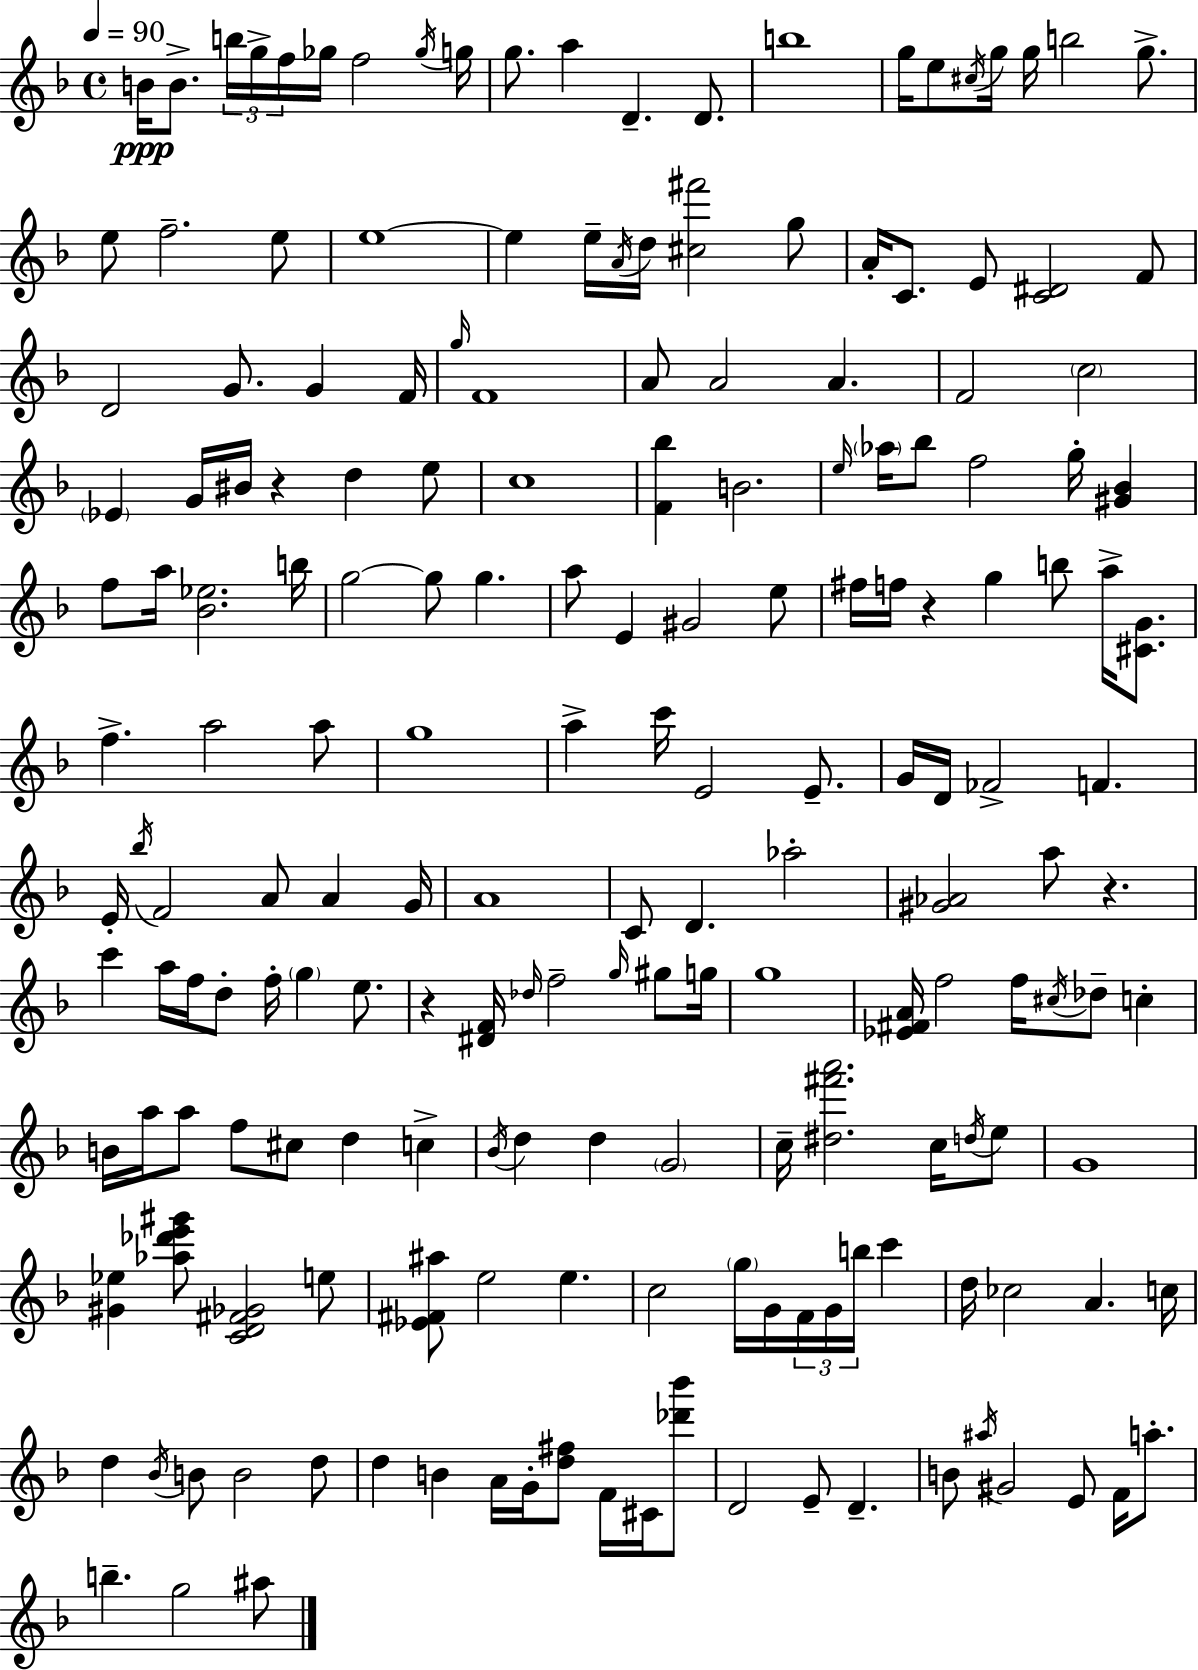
X:1
T:
M:C
L:1/8
Q:1/4=90
K:F
!ppp!=B/2 !accent!=B3/2 (3=b/2 !accent!g/2 f/2 _g/2 f4 {/_g/2} =g/2 | g3/2 a2 !tenuto!D3 D3/2 | =b8 | g/2 e {/^c/2} g/2 g/2 =b4 !accent!g3/2 |
e !tenuto!f6 e | e8- | e2 !tenuto!e/2 {/A/2} d/2 [^c^f']4 g | .A/2 C3/2 E [C^D]4 F |
D4 G3/2 G2 F/2 | {g/2} F8 | A A4 A3 | F4 c4 |
_E2 G/2 ^B/2 z2 d2 =e | c8 | [Fb]2 =B6 | {e/2} _a/2 b f4 .g/2 [^GB]2 |
f a/2 [B_e]6 =b/2 | g4- g g3 | a E2 ^G4 e | ^f/2 =f/2 z2 g2 =b !accent!a/2 [^CG]3/2 |
!accent!f3 a4 a | g8 | !accent!a2 c'/2 E4 !tenuto!E3/2 | G/2 D/2 !accent!_F4 =F3 |
.E/2 {/b/2} F4 A A2 G/2 | A8 | C D3 ._a4 | [^G_A]4 =a z3 |
c'2 a/2 f/2 .d .f/2 g2 e3/2 | z2 [^DF]/2 {_d/2} !tenuto!f4 {g/2} ^g =g/2 | g8 | [_E^FA]/2 =f4 =f/2 {/^c/2} !tenuto!_d .=c2 |
=B/2 a/2 a f ^c d2 !accent!=c2 | {/B/2} d2 d2 G4 | !tenuto!c/2 [^d^f'a']6 c/2 {/=d/2} e | G8 |
[^G_e]2 [_a_d'=e'^g'] [C=D^F_G]4 =e | [_E^F^a] =e4 =e3 | c4 g/2 G/2 (3F/2 G/2 =b/2 c'2 | d/2 _c4 A3 =c/2 |
d2 {/B/2} =B =B4 d | d2 =B2 A/2 .G/2 [d^f] =F/2 ^C/2 [_d'_b'] | D4 !tenuto!E !tenuto!D3 | =B {/^a/2} ^G4 E F/2 .=a3/2 |
!tenuto!=b3 g4 ^a |]